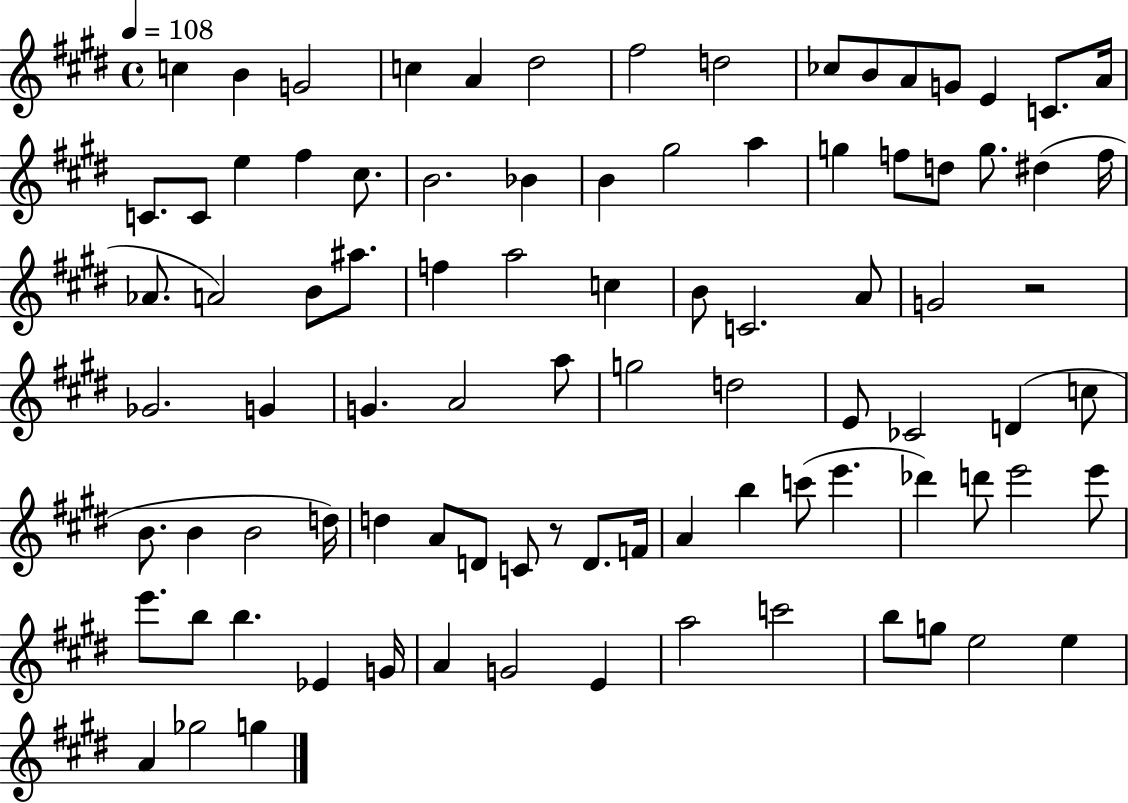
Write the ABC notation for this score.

X:1
T:
M:C
L:1/8
Q:1/4=108
K:E
=c2 B2 =G4 | =c2 A2 d4 | f4 =d4 | _c B A =G E2 =C3/2 A/2 |
=C3/2 =C e2 f2 ^c3/2 | B6 _B2 | B2 g4 a2 | =g2 =f =d =g3/2 (^d2 =f/2 |
_A3/2 =A4) B ^a3/2 | =f2 a4 =c2 | B =C6 A | =G4 z4 |
_G6 =G2 | =G3 A4 a | =g4 =d4 | E _C4 (=D2 =c |
B3/2 B2 B4 =d/2) | =d2 A =D =C z =D3/2 =F/2 | A2 b2 (=c' e'3 | _d'2) =d' e'4 e' |
e'3/2 b b3 _E2 =G/2 | A2 =G4 E2 | a4 =c'4 | b =g e4 e2 |
A2 _g4 =g2 |]